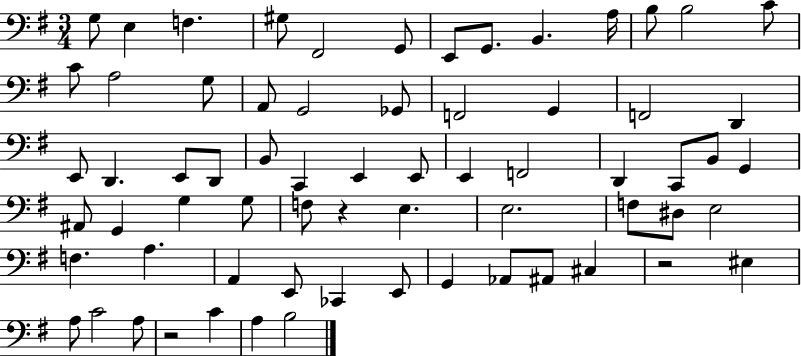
X:1
T:
M:3/4
L:1/8
K:G clef=bass
G, E,2 =F,3 | ^G, F,,4 =G,, | E,, G,,3/2 B,,3 A,/2 | B, B,4 C |
C A,4 G, | A,, G,,4 _G,, | =F,,4 G,,2 | =F,,4 D,,2 |
E,, D,,3 E,, D,, | B,, C,,2 E,,2 E,, | E,,2 =F,,4 | D,,2 C,, B,, G,,2 |
^A,, G,,2 G,2 G, | =F, z2 E,3 | E,6 | =F, ^D, E,4 |
=F,3 A,3 | A,,2 E,, _C,,2 E,, | G,,2 _A,, ^A,, ^C,2 | z4 ^E,2 |
A, C4 A, | z4 C2 | A,2 B,4 |]